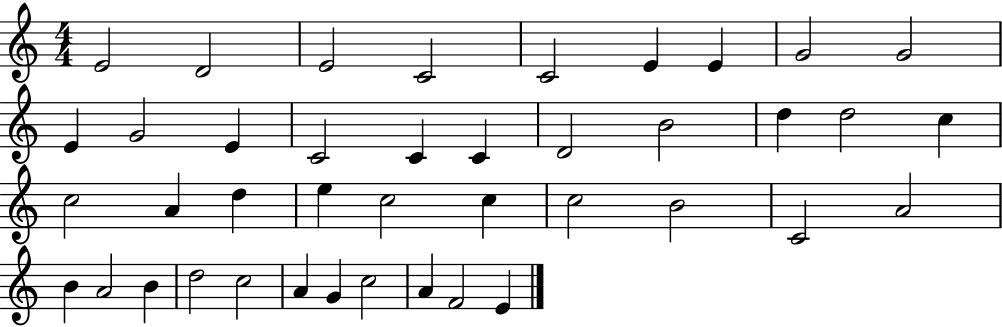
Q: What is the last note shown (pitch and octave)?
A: E4